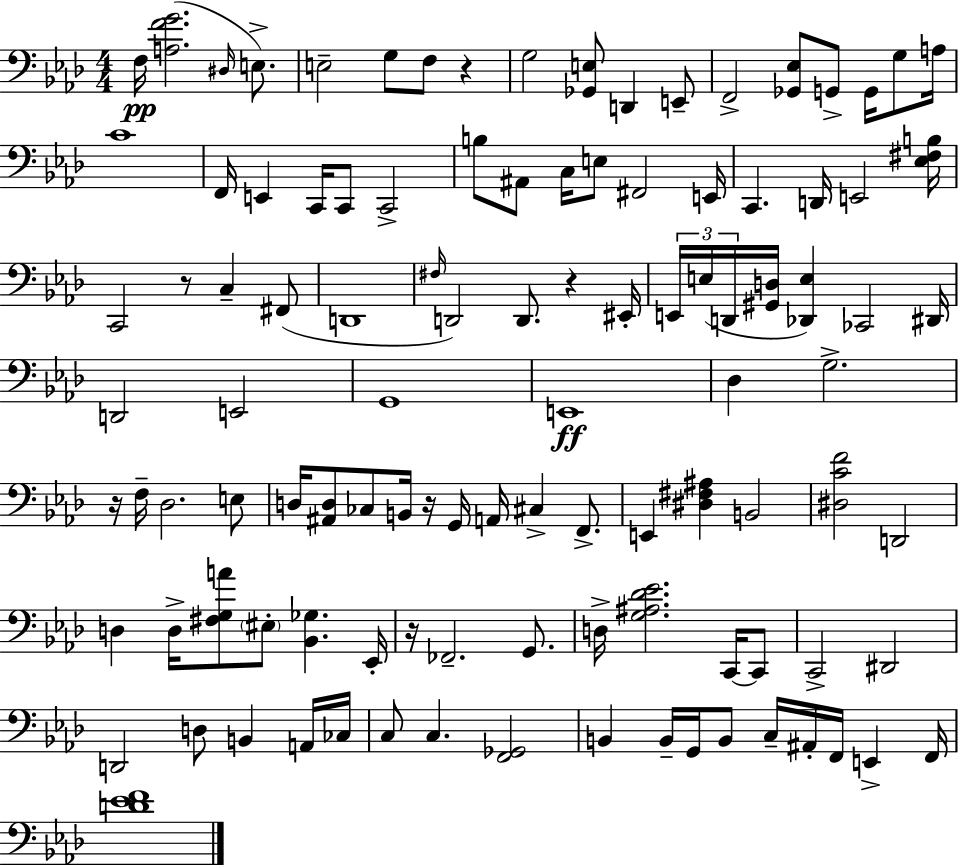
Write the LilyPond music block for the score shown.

{
  \clef bass
  \numericTimeSignature
  \time 4/4
  \key f \minor
  f16\pp <a f' g'>2.( \grace { dis16 } e8.->) | e2-- g8 f8 r4 | g2 <ges, e>8 d,4 e,8-- | f,2-> <ges, ees>8 g,8-> g,16 g8 a16 | \break c'1 | f,16 e,4 c,16 c,8 c,2-> | b8 ais,8 c16 e8 fis,2 e,16 | c,4. d,16 e,2 <ees fis b>16 | \break c,2 r8 c4-- fis,8( | d,1 | \grace { fis16 }) d,2 d,8. r4 eis,16-. | \tuplet 3/2 { e,16 e16( d,16 } <gis, d>16 <des, e>4) ces,2 dis,16 | \break d,2 e,2 | g,1 | e,1\ff | des4 g2.-> | \break r16 f16-- des2. e8 | d16 <ais, d>8 ces8 b,16 r16 g,16 a,16 cis4-> f,8.-> | e,4 <dis fis ais>4 b,2 | <dis c' f'>2 d,2 | \break d4 d16-> <fis g a'>8 \parenthesize eis8-. <bes, ges>4. ees,16-. | r16 fes,2.-- g,8. | d16-> <g ais des' ees'>2. c,16~ c,8 | c,2-> dis,2 | \break d,2 d8 b,4 a,16 ces16 | c8 c4. <f, ges,>2 | b,4 b,16-- g,16 b,8 c16-- ais,16-. f,16 e,4-> f,16 | <d' ees' f'>1 | \break \bar "|."
}